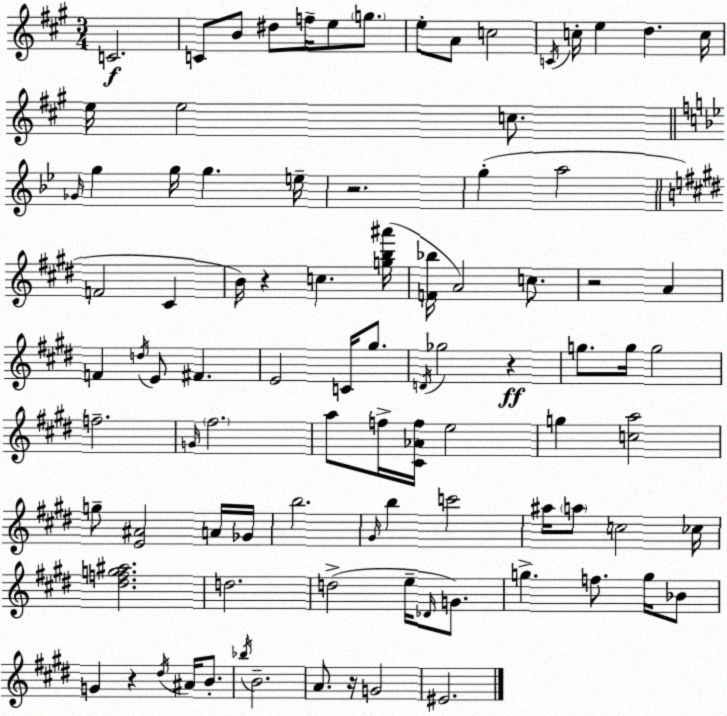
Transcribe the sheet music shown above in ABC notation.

X:1
T:
M:3/4
L:1/8
K:A
!f!=C6 | =C B ^d !tenuto!=f/2 e =g3/2 | .e A =c4 | {/=C/2} .=c/2 e2 d3 =c/2 |
e/2 e4 =c3/2 ||
K:Bb
{_G/2} =g2 =g/2 =g3 !tenuto!=e/2 | z6 | (.g2 a4 ||
K:E
=F4 C2 | B/2) z2 =c3 ([=gb^a']/2 | [=F_b]/2 A4) =c3/2 | z4 A2 |
=F2 {/=d/2} E ^F3 | E4 =C/2 g3/2 | {/=D/2} _g4 !ff!z2 | =g3/2 =g/2 =g4 |
!tenuto!=f6 | {=G/2} f6 | a !accent!=f/2 [C_A=f]/2 e4 | =g2 [=ca]4 |
!tenuto!=g [E^A]4 =A/2 _G/2 | b6 | {G/2} b2 =c'4 | ^a/2 =a =c4 _c/2 |
[d=f=g^a]6 | =d6 | (!accent!=d4 !tenuto!e/2 {_D/2} =G3/2) | !accent!=g3 =f3/2 =g/2 _B |
=G2 z2 {/d/2} ^A/2 .B3/2 | {/_b/2} !tenuto!=B6 | A3/2 z/2 =G4 | ^E6 |]